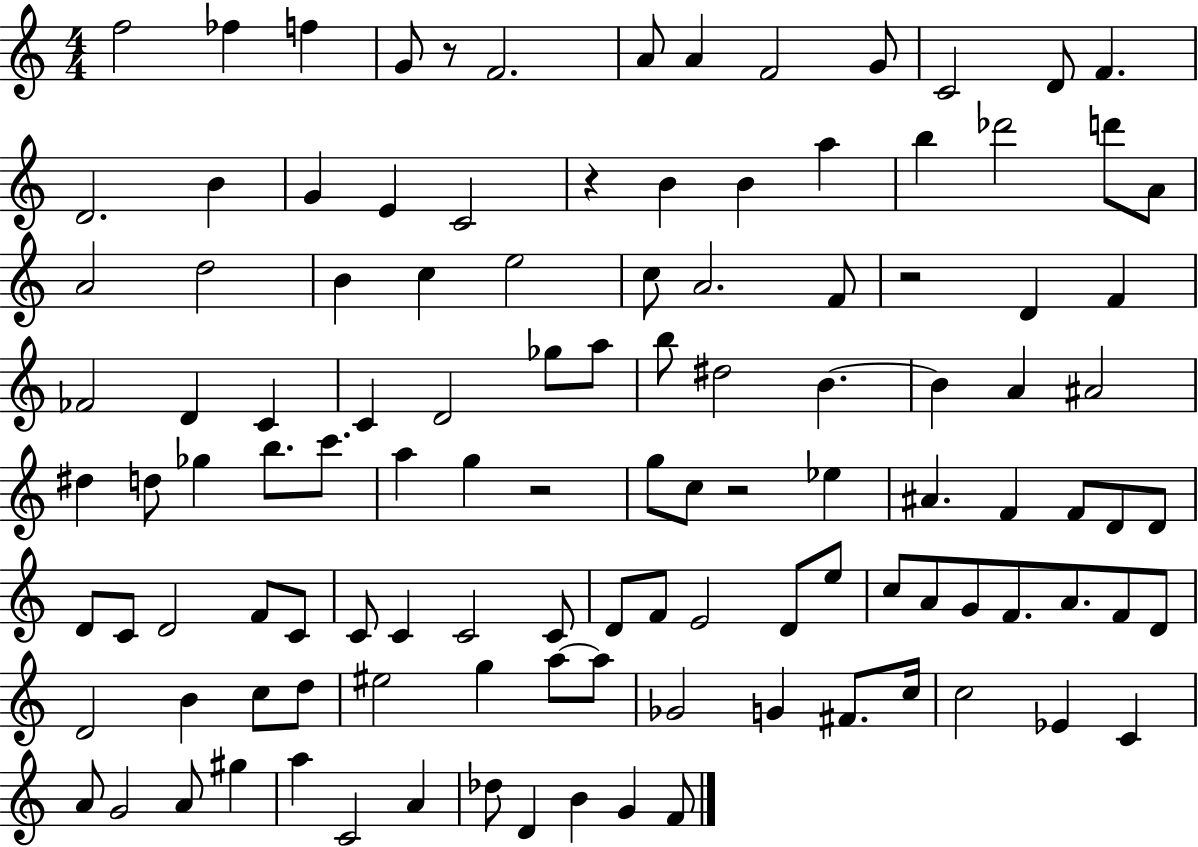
{
  \clef treble
  \numericTimeSignature
  \time 4/4
  \key c \major
  f''2 fes''4 f''4 | g'8 r8 f'2. | a'8 a'4 f'2 g'8 | c'2 d'8 f'4. | \break d'2. b'4 | g'4 e'4 c'2 | r4 b'4 b'4 a''4 | b''4 des'''2 d'''8 a'8 | \break a'2 d''2 | b'4 c''4 e''2 | c''8 a'2. f'8 | r2 d'4 f'4 | \break fes'2 d'4 c'4 | c'4 d'2 ges''8 a''8 | b''8 dis''2 b'4.~ | b'4 a'4 ais'2 | \break dis''4 d''8 ges''4 b''8. c'''8. | a''4 g''4 r2 | g''8 c''8 r2 ees''4 | ais'4. f'4 f'8 d'8 d'8 | \break d'8 c'8 d'2 f'8 c'8 | c'8 c'4 c'2 c'8 | d'8 f'8 e'2 d'8 e''8 | c''8 a'8 g'8 f'8. a'8. f'8 d'8 | \break d'2 b'4 c''8 d''8 | eis''2 g''4 a''8~ a''8 | ges'2 g'4 fis'8. c''16 | c''2 ees'4 c'4 | \break a'8 g'2 a'8 gis''4 | a''4 c'2 a'4 | des''8 d'4 b'4 g'4 f'8 | \bar "|."
}